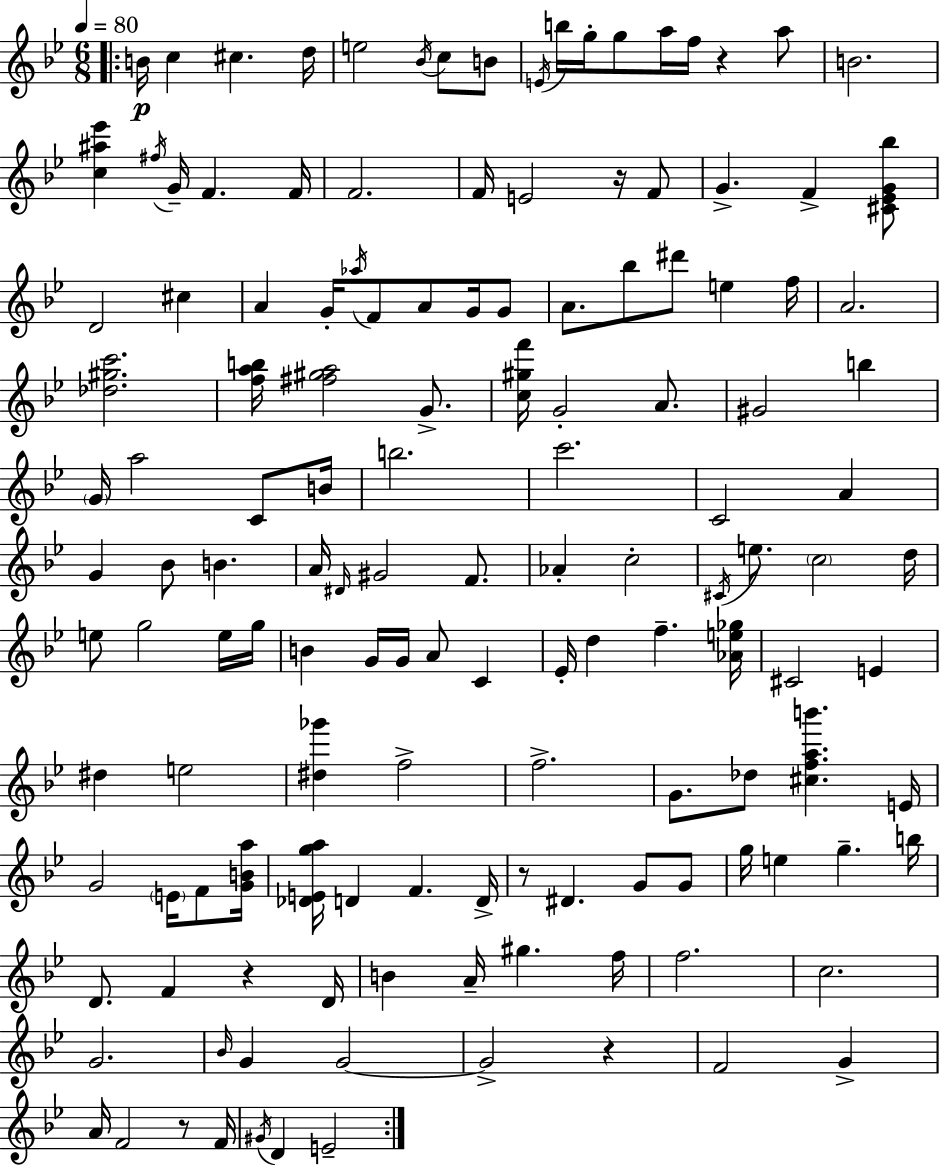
{
  \clef treble
  \numericTimeSignature
  \time 6/8
  \key g \minor
  \tempo 4 = 80
  \repeat volta 2 { \bar ".|:" b'16\p c''4 cis''4. d''16 | e''2 \acciaccatura { bes'16 } c''8 b'8 | \acciaccatura { e'16 } b''16 g''16-. g''8 a''16 f''16 r4 a''8 | b'2. | \break <c'' ais'' ees'''>4 \acciaccatura { fis''16 } g'16-- f'4. f'16 | f'2. | f'16 e'2 r16 f'8 | g'4.-> f'4-> <cis' ees' g' bes''>8 | \break d'2 cis''4 | a'4 g'16-. \acciaccatura { aes''16 } f'8 a'8 g'16 g'8 | a'8. bes''8 dis'''8 e''4 f''16 | a'2. | \break <des'' gis'' c'''>2. | <f'' a'' b''>16 <fis'' gis'' a''>2 g'8.-> | <c'' gis'' f'''>16 g'2-. a'8. | gis'2 b''4 | \break \parenthesize g'16 a''2 c'8 b'16 | b''2. | c'''2. | c'2 a'4 | \break g'4 bes'8 b'4. | a'16 \grace { dis'16 } gis'2 f'8. | aes'4-. c''2-. | \acciaccatura { cis'16 } e''8. \parenthesize c''2 d''16 | \break e''8 g''2 e''16 g''16 | b'4 g'16 g'16 a'8 c'4 | ees'16-. d''4 f''4.-- <aes' e'' ges''>16 | cis'2 e'4 | \break dis''4 e''2 | <dis'' ges'''>4 f''2-> | f''2.-> | g'8. des''8 <cis'' f'' a'' b'''>4. e'16 | \break g'2 \parenthesize e'16 f'8 <g' b' a''>16 | <des' e' g'' a''>16 d'4 f'4. d'16-> | r8 dis'4. g'8 g'8 | g''16 e''4 g''4.-- b''16 | \break d'8. f'4 r4 d'16 | b'4 a'16-- gis''4. f''16 | f''2. | c''2. | \break g'2. | \grace { bes'16 } g'4 g'2~ | g'2-> r4 | f'2 g'4-> | \break a'16 f'2 r8 f'16 | \acciaccatura { gis'16 } d'4 e'2-- | }
}